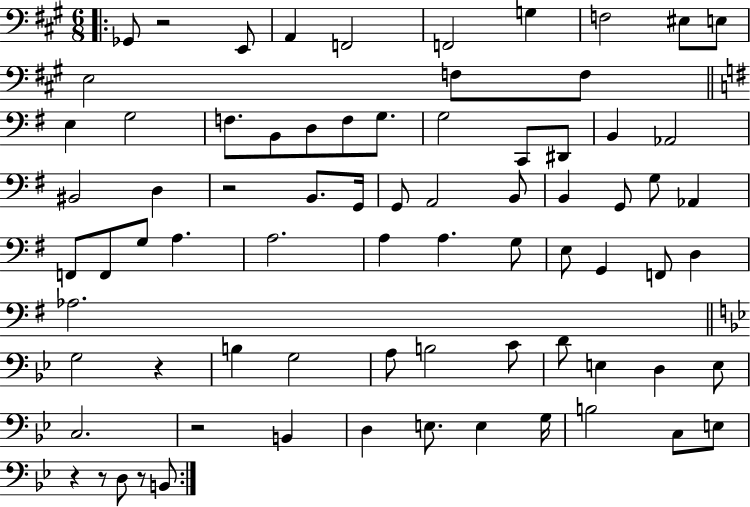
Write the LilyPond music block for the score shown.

{
  \clef bass
  \numericTimeSignature
  \time 6/8
  \key a \major
  \repeat volta 2 { \bar ".|:" ges,8 r2 e,8 | a,4 f,2 | f,2 g4 | f2 eis8 e8 | \break e2 f8 f8 | \bar "||" \break \key g \major e4 g2 | f8. b,8 d8 f8 g8. | g2 c,8 dis,8 | b,4 aes,2 | \break bis,2 d4 | r2 b,8. g,16 | g,8 a,2 b,8 | b,4 g,8 g8 aes,4 | \break f,8 f,8 g8 a4. | a2. | a4 a4. g8 | e8 g,4 f,8 d4 | \break aes2. | \bar "||" \break \key g \minor g2 r4 | b4 g2 | a8 b2 c'8 | d'8 e4 d4 e8 | \break c2. | r2 b,4 | d4 e8. e4 g16 | b2 c8 e8 | \break r4 r8 d8 r8 b,8 | }
}